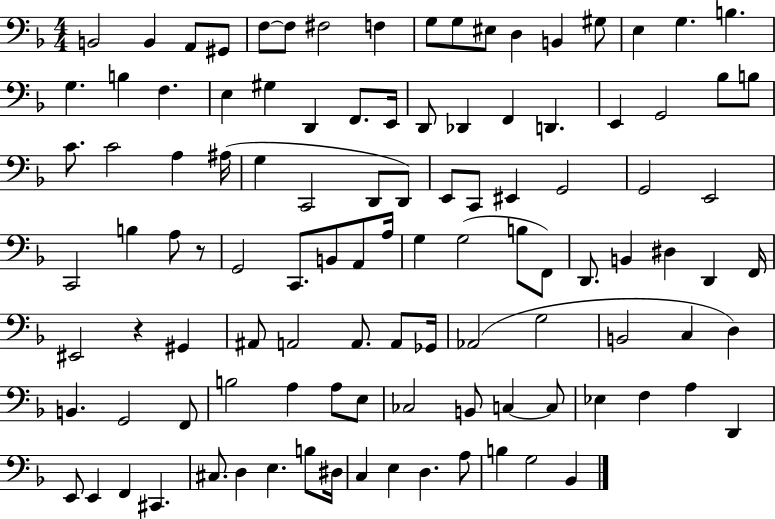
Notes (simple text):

B2/h B2/q A2/e G#2/e F3/e F3/e F#3/h F3/q G3/e G3/e E#3/e D3/q B2/q G#3/e E3/q G3/q. B3/q. G3/q. B3/q F3/q. E3/q G#3/q D2/q F2/e. E2/s D2/e Db2/q F2/q D2/q. E2/q G2/h Bb3/e B3/e C4/e. C4/h A3/q A#3/s G3/q C2/h D2/e D2/e E2/e C2/e E#2/q G2/h G2/h E2/h C2/h B3/q A3/e R/e G2/h C2/e. B2/e A2/e A3/s G3/q G3/h B3/e F2/e D2/e. B2/q D#3/q D2/q F2/s E#2/h R/q G#2/q A#2/e A2/h A2/e. A2/e Gb2/s Ab2/h G3/h B2/h C3/q D3/q B2/q. G2/h F2/e B3/h A3/q A3/e E3/e Cb3/h B2/e C3/q C3/e Eb3/q F3/q A3/q D2/q E2/e E2/q F2/q C#2/q. C#3/e. D3/q E3/q. B3/e D#3/s C3/q E3/q D3/q. A3/e B3/q G3/h Bb2/q